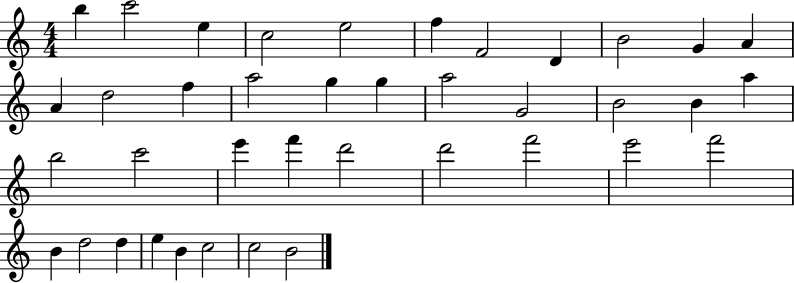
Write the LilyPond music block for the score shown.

{
  \clef treble
  \numericTimeSignature
  \time 4/4
  \key c \major
  b''4 c'''2 e''4 | c''2 e''2 | f''4 f'2 d'4 | b'2 g'4 a'4 | \break a'4 d''2 f''4 | a''2 g''4 g''4 | a''2 g'2 | b'2 b'4 a''4 | \break b''2 c'''2 | e'''4 f'''4 d'''2 | d'''2 f'''2 | e'''2 f'''2 | \break b'4 d''2 d''4 | e''4 b'4 c''2 | c''2 b'2 | \bar "|."
}